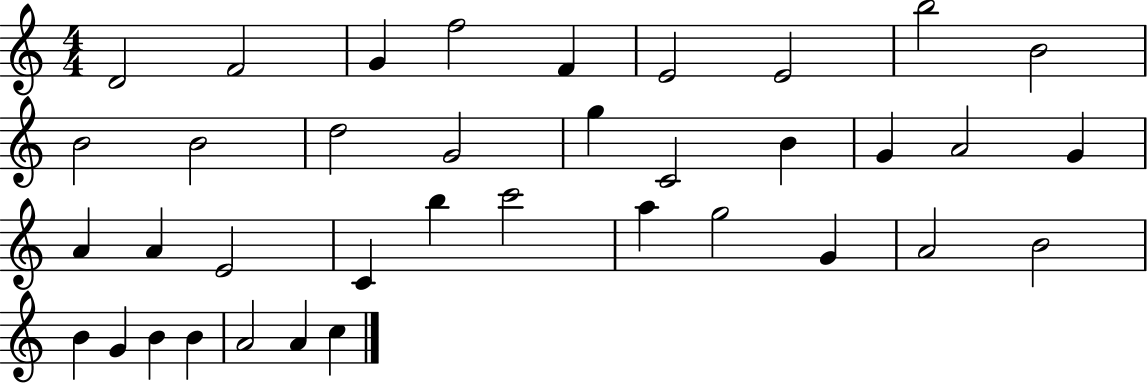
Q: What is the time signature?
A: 4/4